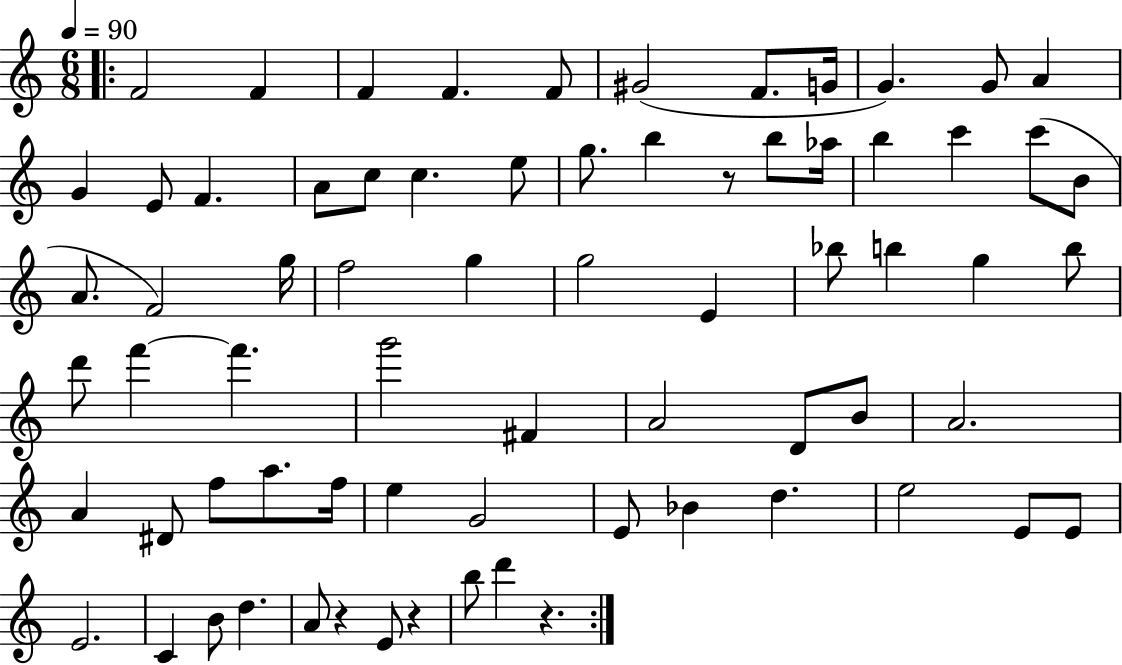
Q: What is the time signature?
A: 6/8